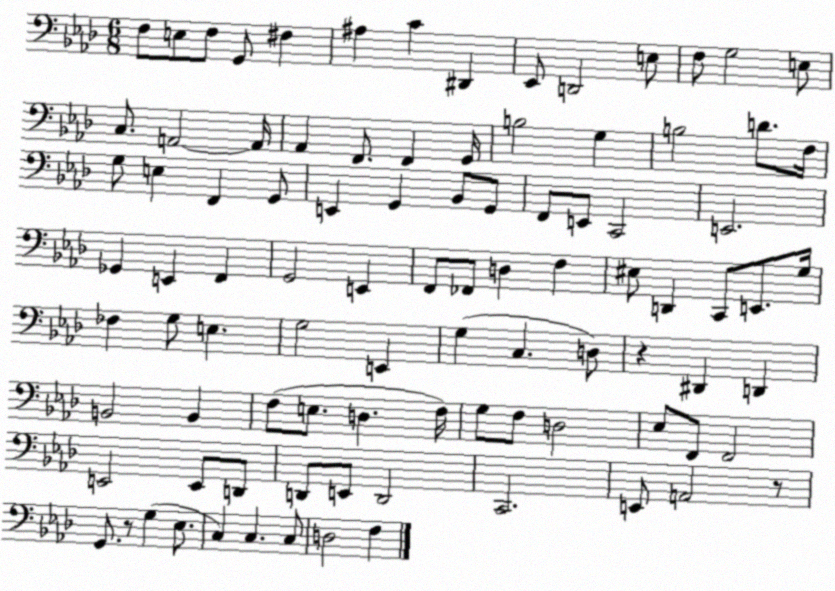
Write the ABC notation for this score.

X:1
T:
M:6/8
L:1/8
K:Ab clef=bass
F, =E, F, G,, ^F,2 | ^A,2 C2 ^D,,2 | E,, =D,,4 =E, | F, G,4 =E, |
C,3/2 =A,,4- =A,,/2 | A,,2 F,,3/2 F,,2 G,,/2 | =B,4 G,2 | =B,4 =D3/2 F,/2 |
G, =E,2 F,,2 G,, | =E,,2 G,,2 B,, G,, | F,, =E,, C,,4 | =E,,6 |
_G,,2 =E,,2 F,,2 | G,,4 =E,,2 | F,, _F,, =D,2 =F,2 | ^E, =D,,2 C,, =E,,3/2 G,/2 |
_F,2 G, =E,3 | G,4 =E,,2 | (G,2 C,3 =D,) | z2 ^D,,2 =D,,2 |
=B,,4 =B,,2 | (F, =E,3/2 =D,3 F,/2) | G, F, =D,4 | E, F,, F,,4 |
=E,,4 =E,, =D,, | =D,, =E,, =D,,4 | C,,6 | =E,, =A,,4 z |
G,,3/2 z (G,2 E,3/2 | C,2) C,3 C, | =D,4 F,2 |]